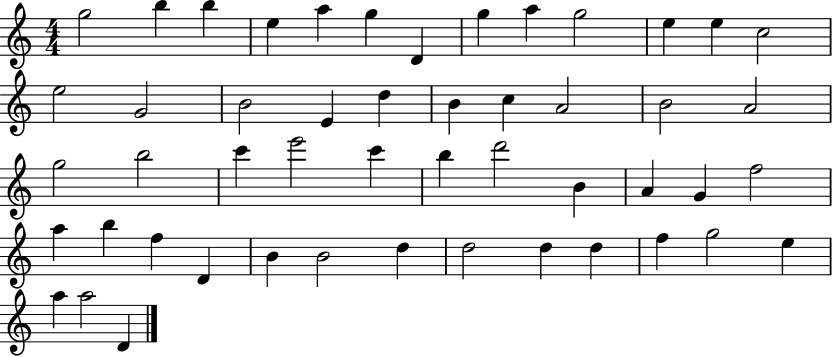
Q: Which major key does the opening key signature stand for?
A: C major